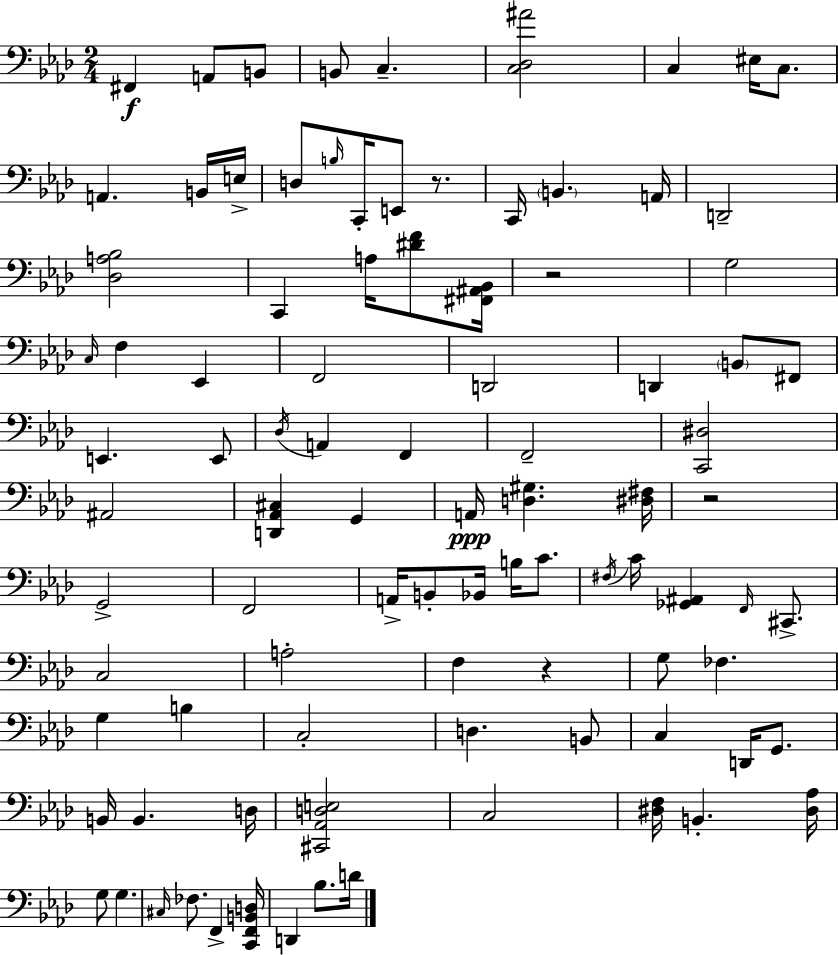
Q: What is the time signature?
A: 2/4